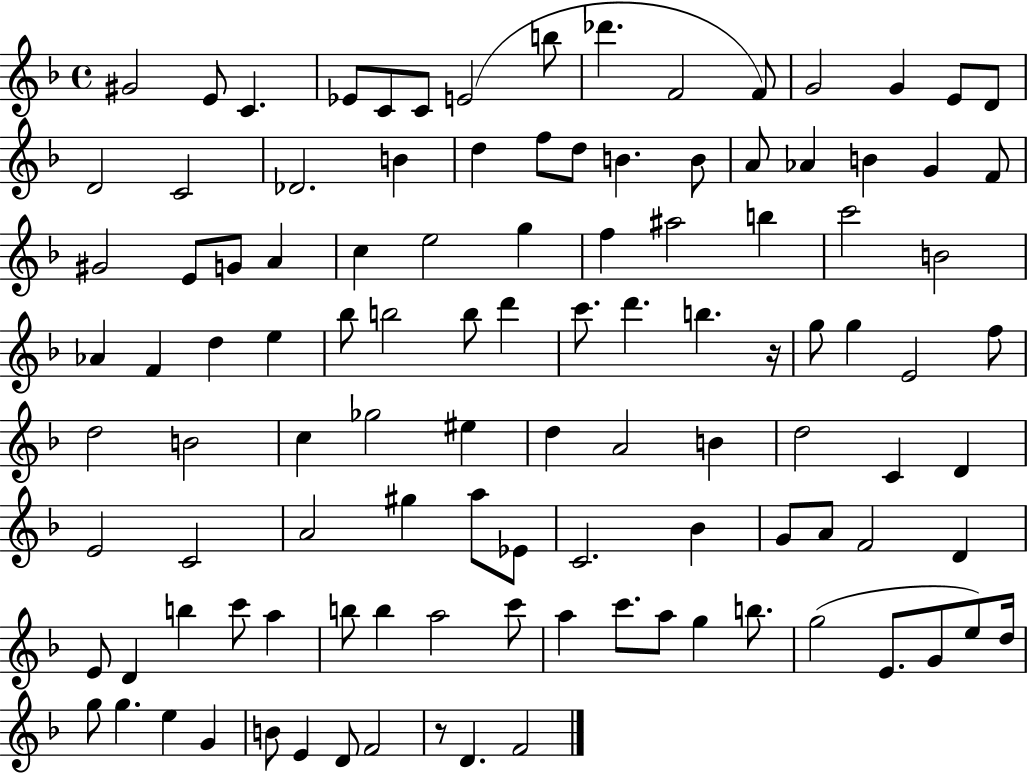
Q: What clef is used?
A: treble